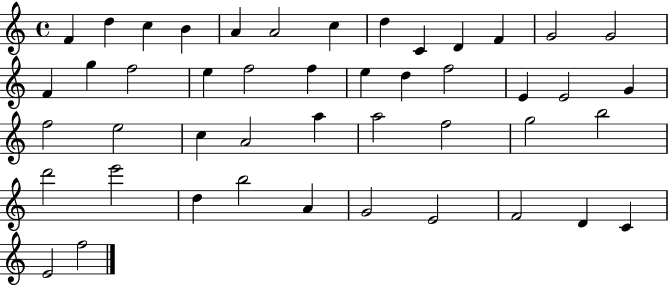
F4/q D5/q C5/q B4/q A4/q A4/h C5/q D5/q C4/q D4/q F4/q G4/h G4/h F4/q G5/q F5/h E5/q F5/h F5/q E5/q D5/q F5/h E4/q E4/h G4/q F5/h E5/h C5/q A4/h A5/q A5/h F5/h G5/h B5/h D6/h E6/h D5/q B5/h A4/q G4/h E4/h F4/h D4/q C4/q E4/h F5/h